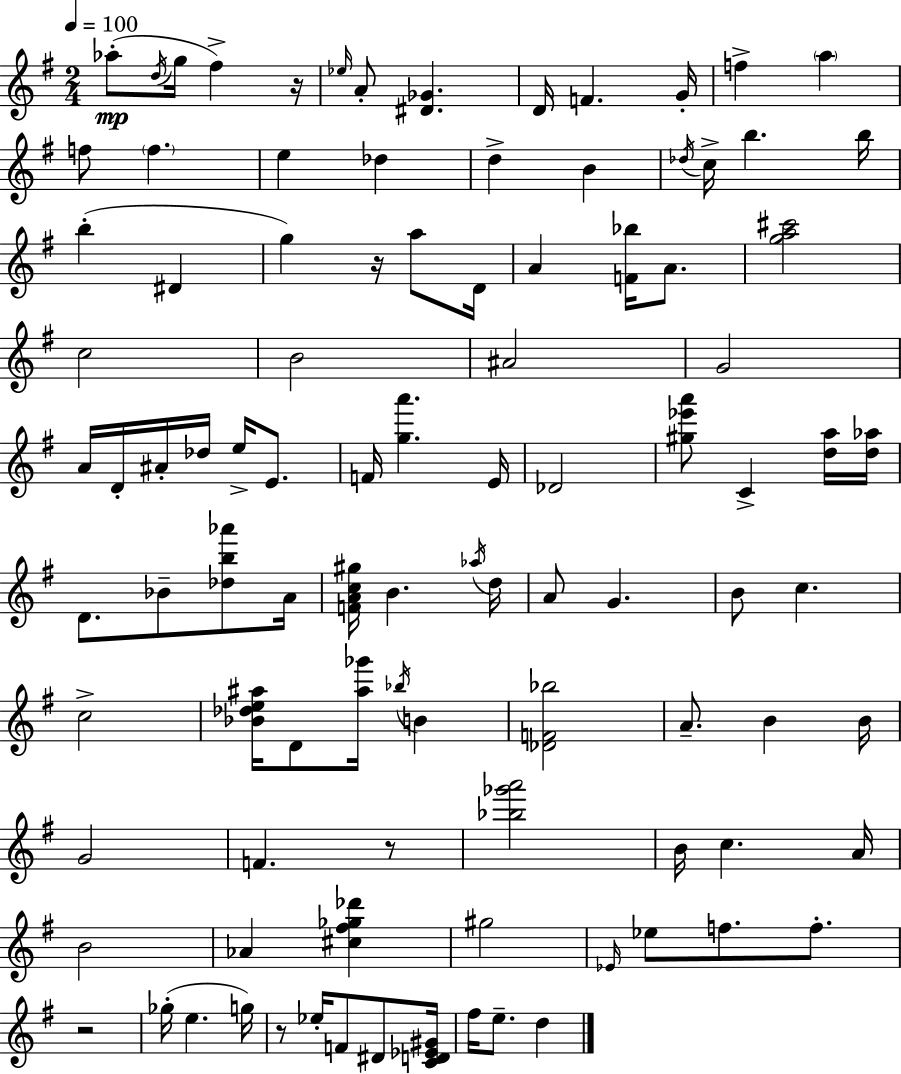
Ab5/e {D5/s} G5/s F#5/q R/s {Eb5/s} A4/e [D#4,Gb4]/q. D4/s F4/q. G4/s F5/q A5/q F5/e F5/q. E5/q Db5/q D5/q B4/q {Db5/s} C5/s B5/q. B5/s B5/q D#4/q G5/q R/s A5/e D4/s A4/q [F4,Bb5]/s A4/e. [G5,A5,C#6]/h C5/h B4/h A#4/h G4/h A4/s D4/s A#4/s Db5/s E5/s E4/e. F4/s [G5,A6]/q. E4/s Db4/h [G#5,Eb6,A6]/e C4/q [D5,A5]/s [D5,Ab5]/s D4/e. Bb4/e [Db5,B5,Ab6]/e A4/s [F4,A4,C5,G#5]/s B4/q. {Ab5/s} D5/s A4/e G4/q. B4/e C5/q. C5/h [Bb4,Db5,E5,A#5]/s D4/e [A#5,Gb6]/s {Bb5/s} B4/q [Db4,F4,Bb5]/h A4/e. B4/q B4/s G4/h F4/q. R/e [Bb5,Gb6,A6]/h B4/s C5/q. A4/s B4/h Ab4/q [C#5,F#5,Gb5,Db6]/q G#5/h {Eb4/s} Eb5/e F5/e. F5/e. R/h Gb5/s E5/q. G5/s R/e Eb5/s F4/e D#4/e [C4,D4,Eb4,G#4]/s F#5/s E5/e. D5/q